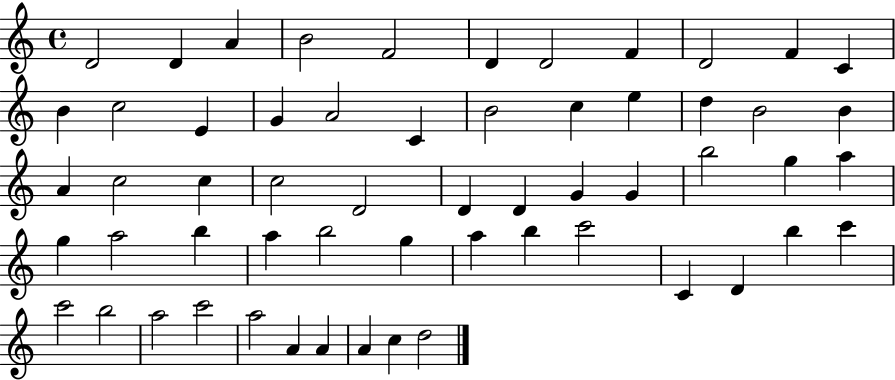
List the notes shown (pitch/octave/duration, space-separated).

D4/h D4/q A4/q B4/h F4/h D4/q D4/h F4/q D4/h F4/q C4/q B4/q C5/h E4/q G4/q A4/h C4/q B4/h C5/q E5/q D5/q B4/h B4/q A4/q C5/h C5/q C5/h D4/h D4/q D4/q G4/q G4/q B5/h G5/q A5/q G5/q A5/h B5/q A5/q B5/h G5/q A5/q B5/q C6/h C4/q D4/q B5/q C6/q C6/h B5/h A5/h C6/h A5/h A4/q A4/q A4/q C5/q D5/h